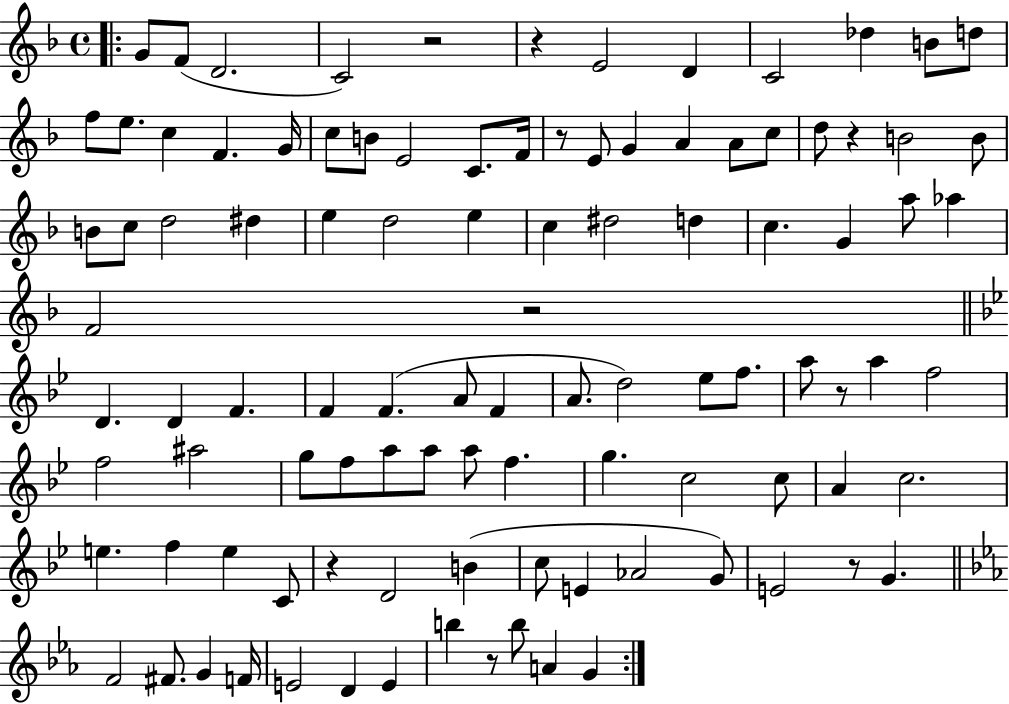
G4/e F4/e D4/h. C4/h R/h R/q E4/h D4/q C4/h Db5/q B4/e D5/e F5/e E5/e. C5/q F4/q. G4/s C5/e B4/e E4/h C4/e. F4/s R/e E4/e G4/q A4/q A4/e C5/e D5/e R/q B4/h B4/e B4/e C5/e D5/h D#5/q E5/q D5/h E5/q C5/q D#5/h D5/q C5/q. G4/q A5/e Ab5/q F4/h R/h D4/q. D4/q F4/q. F4/q F4/q. A4/e F4/q A4/e. D5/h Eb5/e F5/e. A5/e R/e A5/q F5/h F5/h A#5/h G5/e F5/e A5/e A5/e A5/e F5/q. G5/q. C5/h C5/e A4/q C5/h. E5/q. F5/q E5/q C4/e R/q D4/h B4/q C5/e E4/q Ab4/h G4/e E4/h R/e G4/q. F4/h F#4/e. G4/q F4/s E4/h D4/q E4/q B5/q R/e B5/e A4/q G4/q